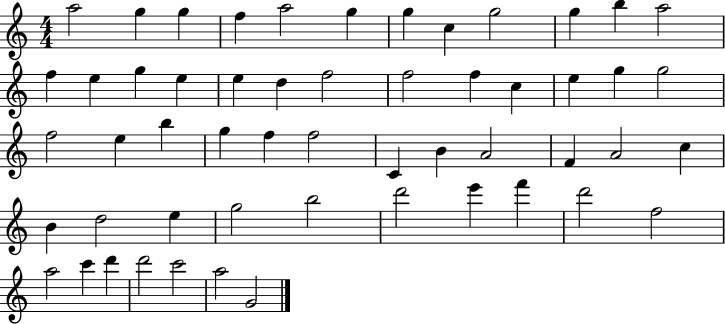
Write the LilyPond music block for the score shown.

{
  \clef treble
  \numericTimeSignature
  \time 4/4
  \key c \major
  a''2 g''4 g''4 | f''4 a''2 g''4 | g''4 c''4 g''2 | g''4 b''4 a''2 | \break f''4 e''4 g''4 e''4 | e''4 d''4 f''2 | f''2 f''4 c''4 | e''4 g''4 g''2 | \break f''2 e''4 b''4 | g''4 f''4 f''2 | c'4 b'4 a'2 | f'4 a'2 c''4 | \break b'4 d''2 e''4 | g''2 b''2 | d'''2 e'''4 f'''4 | d'''2 f''2 | \break a''2 c'''4 d'''4 | d'''2 c'''2 | a''2 g'2 | \bar "|."
}